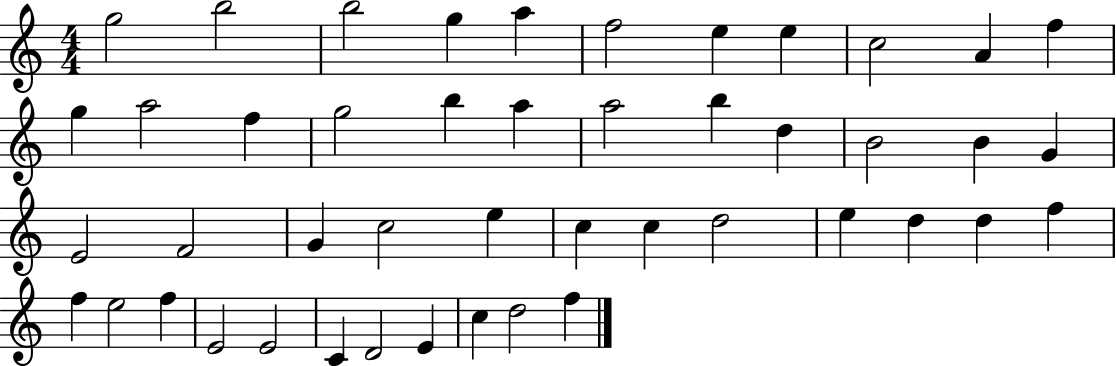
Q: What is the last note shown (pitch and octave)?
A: F5